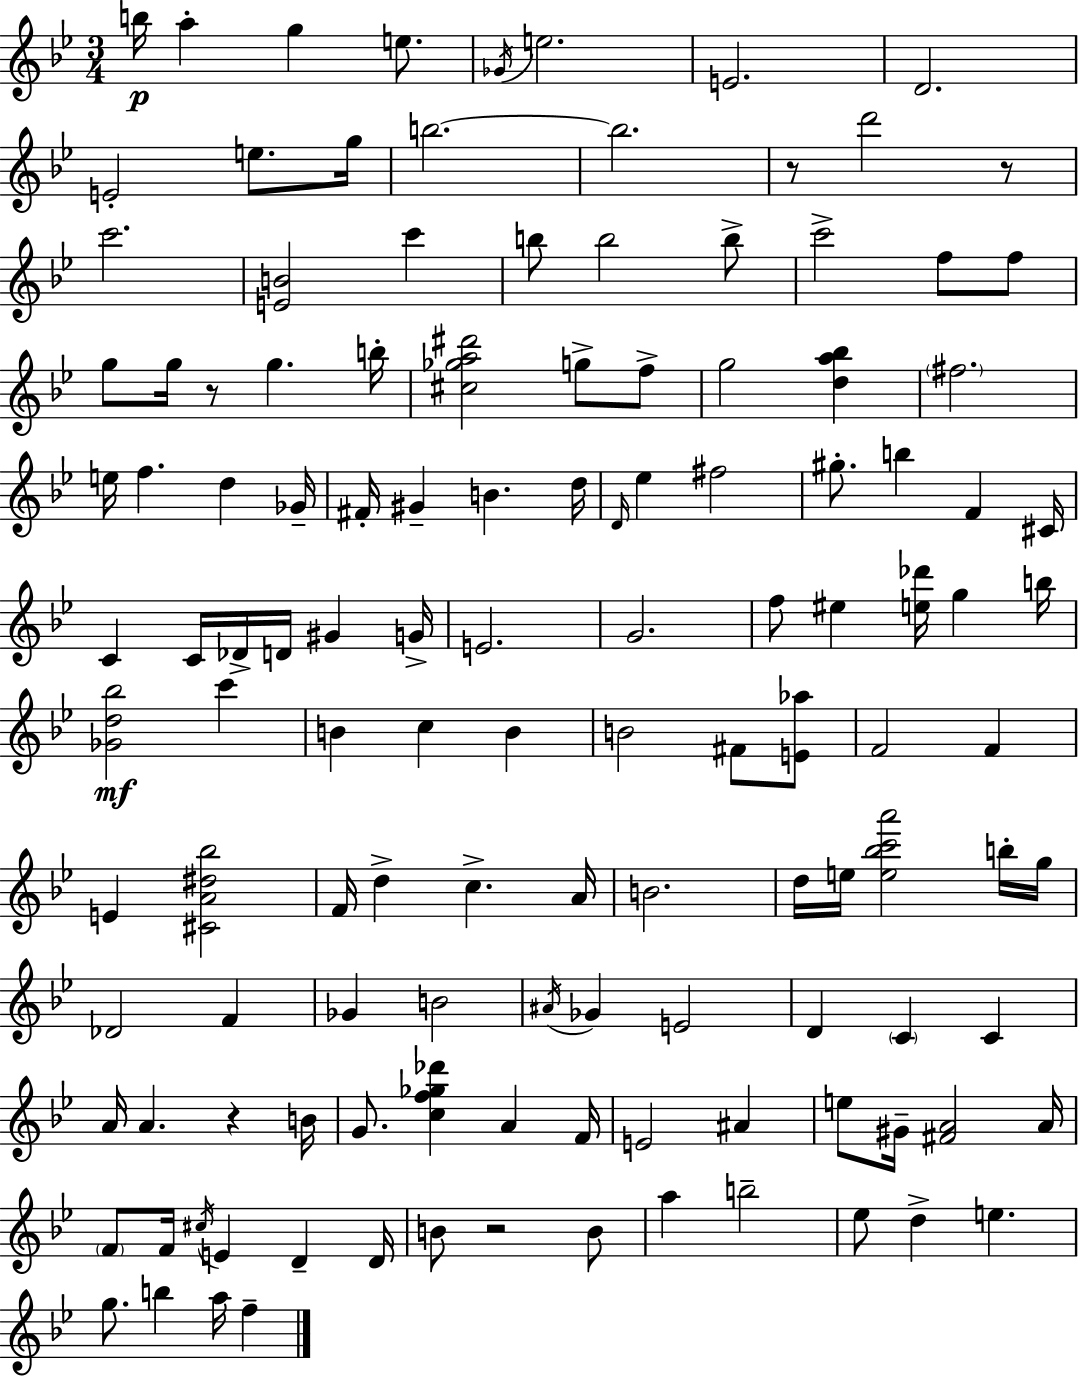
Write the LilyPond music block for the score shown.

{
  \clef treble
  \numericTimeSignature
  \time 3/4
  \key bes \major
  b''16\p a''4-. g''4 e''8. | \acciaccatura { ges'16 } e''2. | e'2. | d'2. | \break e'2-. e''8. g''16 | b''2.~ | b''2. | r8 d'''2 r8 | \break c'''2. | <e' b'>2 c'''4 | b''8 b''2 b''8-> | c'''2-> f''8 f''8 | \break g''8 g''16 r8 g''4. b''16-. | <cis'' ges'' a'' dis'''>2 g''8-> f''8-> | g''2 <d'' a'' bes''>4 | \parenthesize fis''2. | \break e''16 f''4. d''4 ges'16-- | fis'16-. gis'4-- b'4. d''16 | \grace { d'16 } ees''4 fis''2 | gis''8.-. b''4 f'4 cis'16 | \break c'4 c'16 des'16-> d'16 gis'4 g'16-> | e'2. | g'2. | f''8 eis''4 <e'' des'''>16 g''4 b''16 | \break <ges' d'' bes''>2\mf c'''4 | b'4 c''4 b'4 | b'2 fis'8 <e' aes''>8 | f'2 f'4 | \break e'4 <cis' a' dis'' bes''>2 | f'16 d''4-> c''4.-> a'16 | b'2. | d''16 e''16 <e'' bes'' c''' a'''>2 b''16-. g''16 | \break des'2 f'4 | ges'4 b'2 | \acciaccatura { ais'16 } ges'4 e'2 | d'4 \parenthesize c'4 c'4 | \break a'16 a'4. r4 b'16 | g'8. <c'' f'' ges'' des'''>4 a'4 f'16 | e'2 ais'4 | e''8 gis'16-- <fis' a'>2 a'16 | \break \parenthesize f'8 f'16 \acciaccatura { cis''16 } e'4 d'4-- d'16 | b'8 r2 b'8 | a''4 b''2-- | ees''8 d''4-> e''4. | \break g''8. b''4 a''16 f''4-- | \bar "|."
}